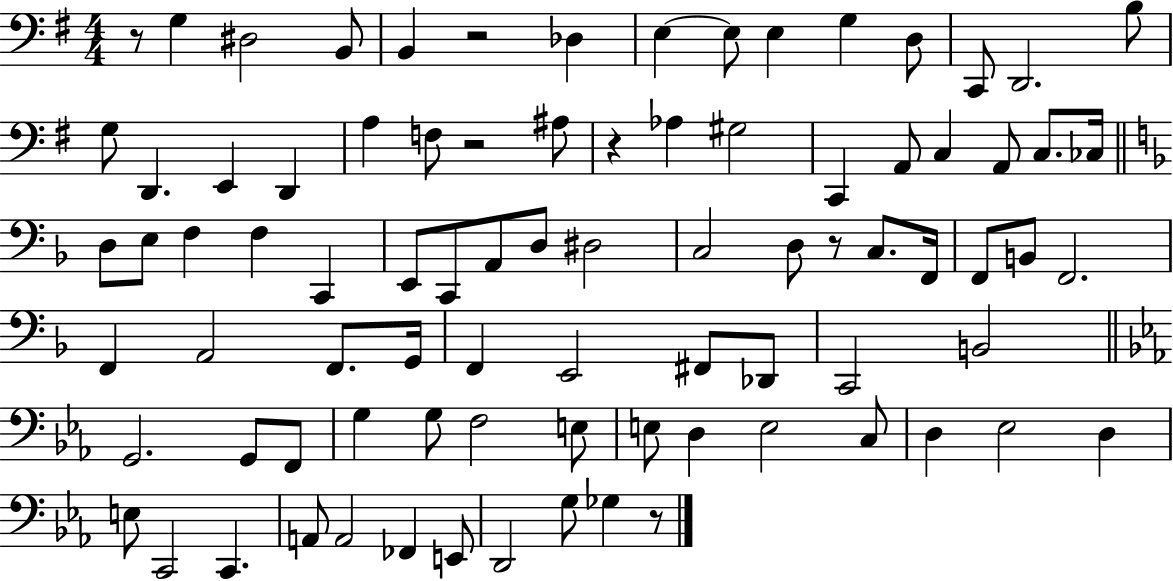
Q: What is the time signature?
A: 4/4